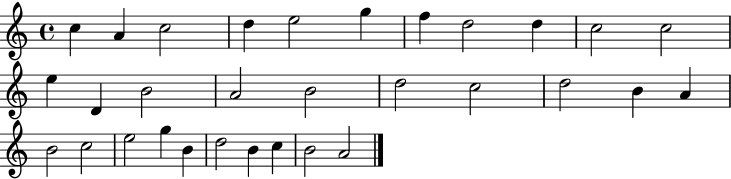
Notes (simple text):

C5/q A4/q C5/h D5/q E5/h G5/q F5/q D5/h D5/q C5/h C5/h E5/q D4/q B4/h A4/h B4/h D5/h C5/h D5/h B4/q A4/q B4/h C5/h E5/h G5/q B4/q D5/h B4/q C5/q B4/h A4/h